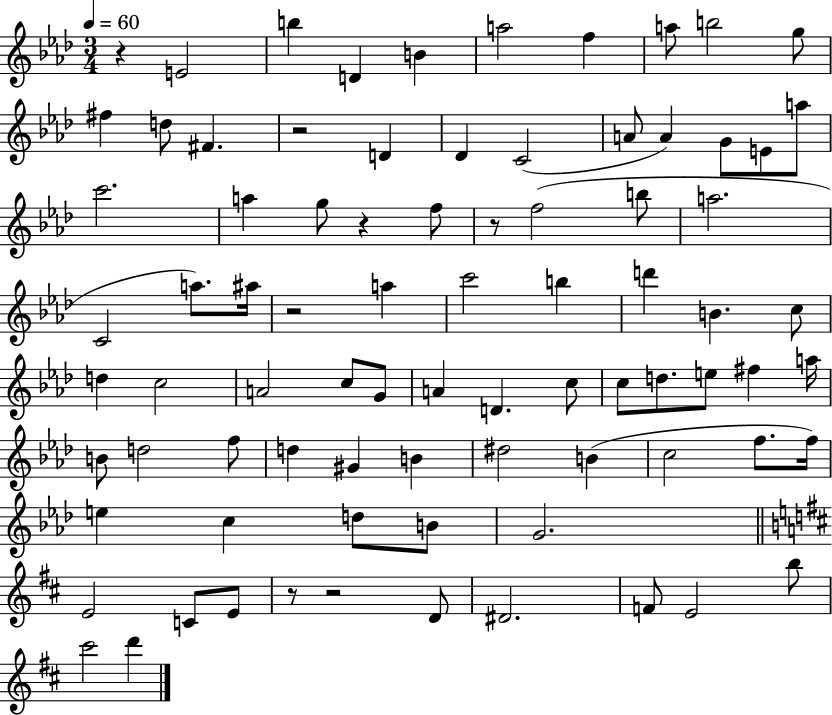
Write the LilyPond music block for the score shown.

{
  \clef treble
  \numericTimeSignature
  \time 3/4
  \key aes \major
  \tempo 4 = 60
  r4 e'2 | b''4 d'4 b'4 | a''2 f''4 | a''8 b''2 g''8 | \break fis''4 d''8 fis'4. | r2 d'4 | des'4 c'2( | a'8 a'4) g'8 e'8 a''8 | \break c'''2. | a''4 g''8 r4 f''8 | r8 f''2( b''8 | a''2. | \break c'2 a''8.) ais''16 | r2 a''4 | c'''2 b''4 | d'''4 b'4. c''8 | \break d''4 c''2 | a'2 c''8 g'8 | a'4 d'4. c''8 | c''8 d''8. e''8 fis''4 a''16 | \break b'8 d''2 f''8 | d''4 gis'4 b'4 | dis''2 b'4( | c''2 f''8. f''16) | \break e''4 c''4 d''8 b'8 | g'2. | \bar "||" \break \key d \major e'2 c'8 e'8 | r8 r2 d'8 | dis'2. | f'8 e'2 b''8 | \break cis'''2 d'''4 | \bar "|."
}